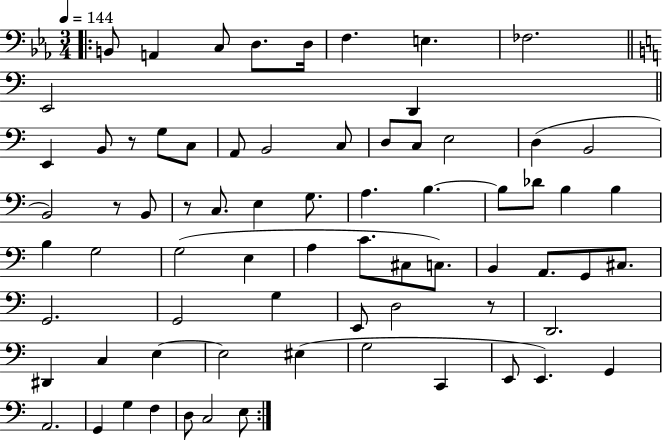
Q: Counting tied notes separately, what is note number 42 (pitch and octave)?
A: B2